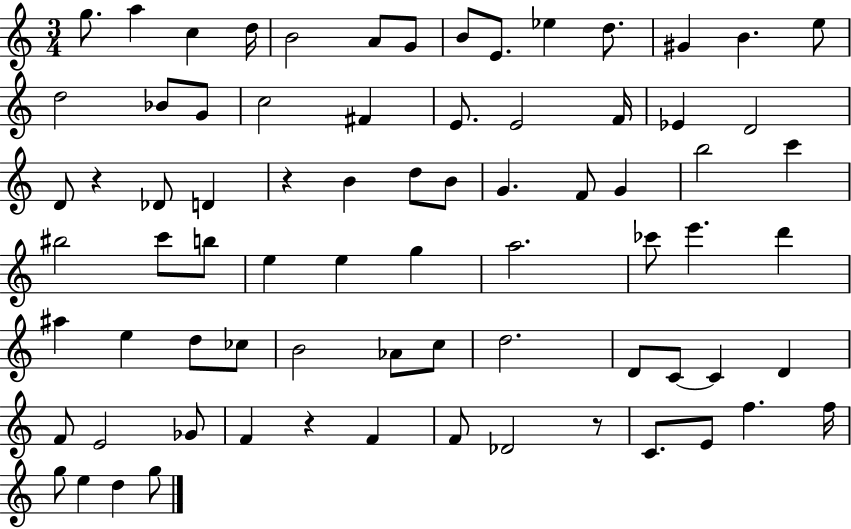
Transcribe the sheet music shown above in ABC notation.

X:1
T:
M:3/4
L:1/8
K:C
g3/2 a2 c2 d/2 | B4 A G | B E3/2 _e2 d3/2 | ^G2 B3 e |
d4 _B G | c4 ^F2 | E3/2 E4 F/2 | _E2 D4 |
D z2 _D =D2 | z2 B2 d B | G3 F G2 | b4 c'2 |
^b4 c' =b | e2 e2 g2 | a6 | _c' e'3 d'2 |
^a2 e2 d _c | B4 _A c | d6 | D C- C2 D2 |
F E4 _G | F2 z2 F2 | F _D4 z | C3/2 E f3 f/2 |
g e2 d2 g |]